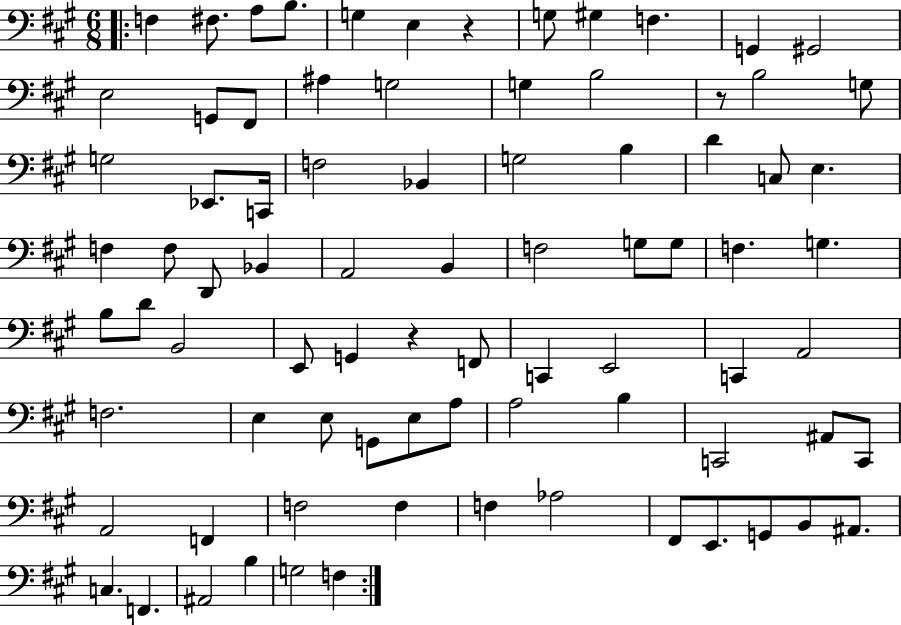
X:1
T:
M:6/8
L:1/8
K:A clef=bass
|: =F,2 ^F,3/2 A, B,3/2 | =G,2 E,2 z2 | =G, ^G,2 =F,3 | =G,,2 ^G,,4 |
E,4 =G,, F,, | ^A,2 =G,4 | =G,2 B,4 | z B,4 =G, |
=G,4 _E,,3/2 =C,,/2 | =F,4 _B,,2 | =G,4 B,2 | D2 =C, E,3 |
=F,2 =F, D,, _B,,2 | A,,4 B,,2 | =F,4 =G, =G, | =F,3 =G,3 |
B, D B,,4 | E,, =G,,2 z2 =F,, | =C,,2 E,,4 | =C,,2 A,,4 |
=F,6 | E,2 E, =G,, E, A, | A,4 B,2 | =C,,4 ^A,, =C,, |
A,,4 =F,,2 | =F,4 =F,2 | =F,2 _A,4 | F,, E,,3/2 =G,, B,, ^A,,3/2 |
=C,3 =F,,3 | ^A,,4 B,2 | =G,4 =F,2 :|